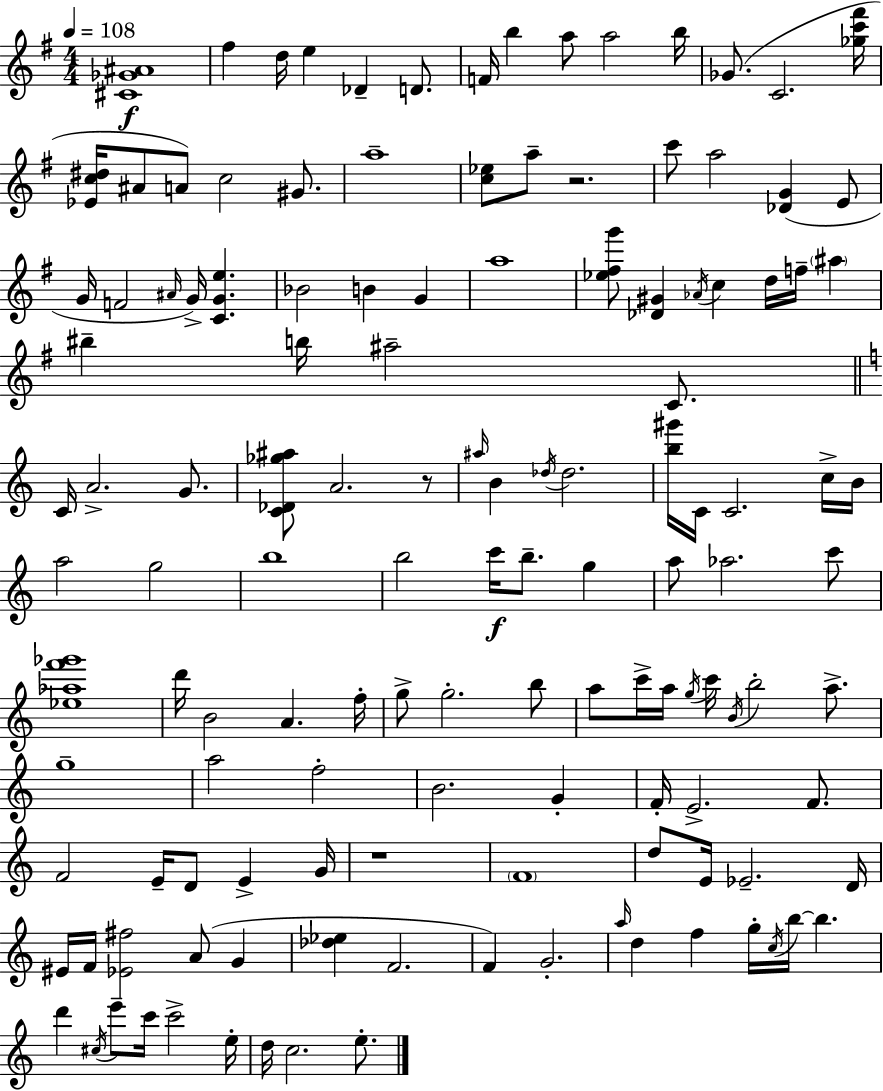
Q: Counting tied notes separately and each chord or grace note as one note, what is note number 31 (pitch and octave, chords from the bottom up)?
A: [C4,G4,E5]